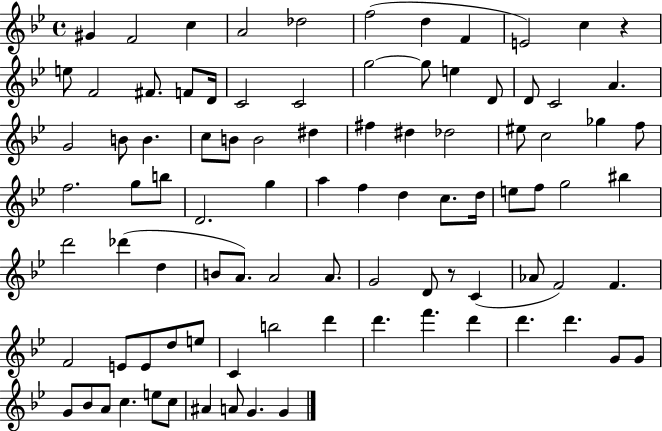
{
  \clef treble
  \time 4/4
  \defaultTimeSignature
  \key bes \major
  gis'4 f'2 c''4 | a'2 des''2 | f''2( d''4 f'4 | e'2) c''4 r4 | \break e''8 f'2 fis'8. f'8 d'16 | c'2 c'2 | g''2~ g''8 e''4 d'8 | d'8 c'2 a'4. | \break g'2 b'8 b'4. | c''8 b'8 b'2 dis''4 | fis''4 dis''4 des''2 | eis''8 c''2 ges''4 f''8 | \break f''2. g''8 b''8 | d'2. g''4 | a''4 f''4 d''4 c''8. d''16 | e''8 f''8 g''2 bis''4 | \break d'''2 des'''4( d''4 | b'8 a'8.) a'2 a'8. | g'2 d'8 r8 c'4( | aes'8 f'2) f'4. | \break f'2 e'8 e'8 d''8 e''8 | c'4 b''2 d'''4 | d'''4. f'''4. d'''4 | d'''4. d'''4. g'8 g'8 | \break g'8 bes'8 a'8 c''4. e''8 c''8 | ais'4 a'8 g'4. g'4 | \bar "|."
}